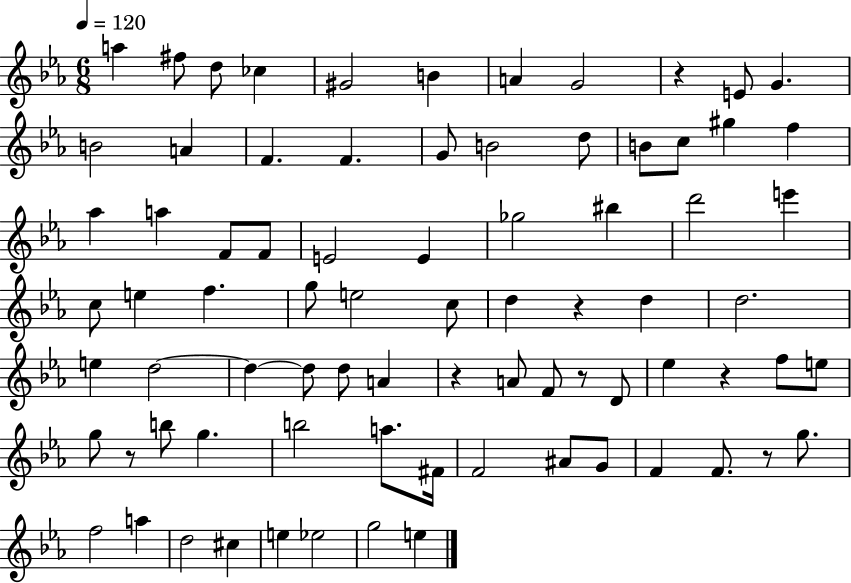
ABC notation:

X:1
T:
M:6/8
L:1/8
Q:1/4=120
K:Eb
=a2 ^f d _c2 | ^G4 =B2 | =A2 G4 | z2 =E G3 |
=B4 =A2 | F3 F3 | G =B4 d | =B c ^g2 f2 |
a2 =a2 F F | =E4 =E2 | _g4 ^b2 | d'4 =e'2 |
c =e2 f3 | g =e4 c | d2 z2 d2 | d6 |
=e2 d4- | d2- d d =A2 | z2 =A F z D | e2 z2 f =e |
g z =b g3 | =b4 =a3/2 ^F/2 | F4 ^A G | F2 F3/2 z g3/2 |
f4 =a2 | d4 ^c2 | =e2 _e4 | g4 =e2 |]